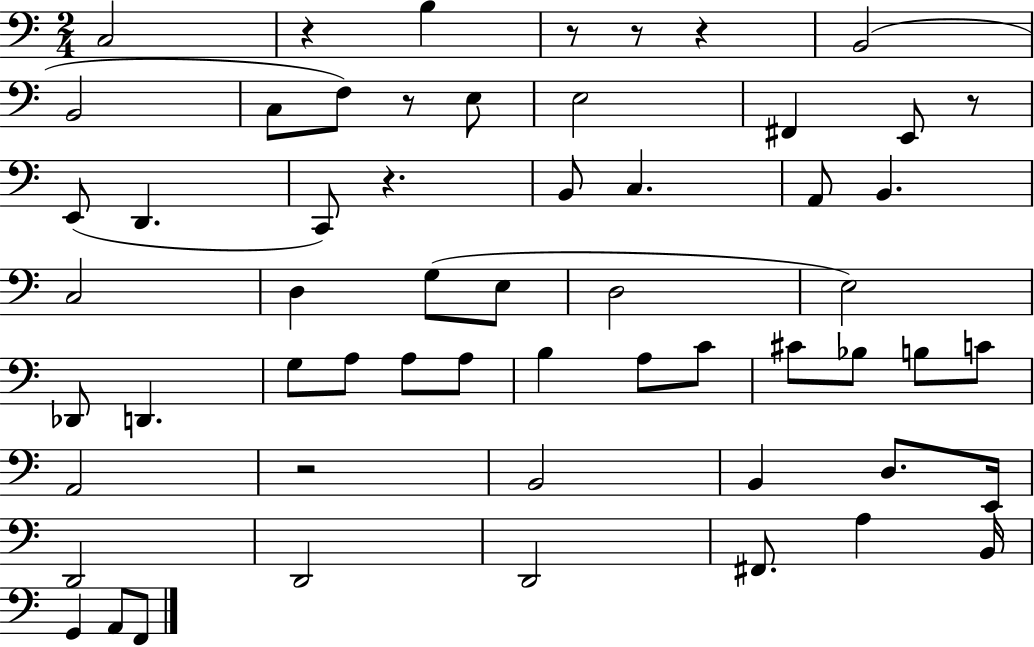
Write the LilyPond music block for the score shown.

{
  \clef bass
  \numericTimeSignature
  \time 2/4
  \key c \major
  c2 | r4 b4 | r8 r8 r4 | b,2( | \break b,2 | c8 f8) r8 e8 | e2 | fis,4 e,8 r8 | \break e,8( d,4. | c,8) r4. | b,8 c4. | a,8 b,4. | \break c2 | d4 g8( e8 | d2 | e2) | \break des,8 d,4. | g8 a8 a8 a8 | b4 a8 c'8 | cis'8 bes8 b8 c'8 | \break a,2 | r2 | b,2 | b,4 d8. e,16 | \break d,2 | d,2 | d,2 | fis,8. a4 b,16 | \break g,4 a,8 f,8 | \bar "|."
}